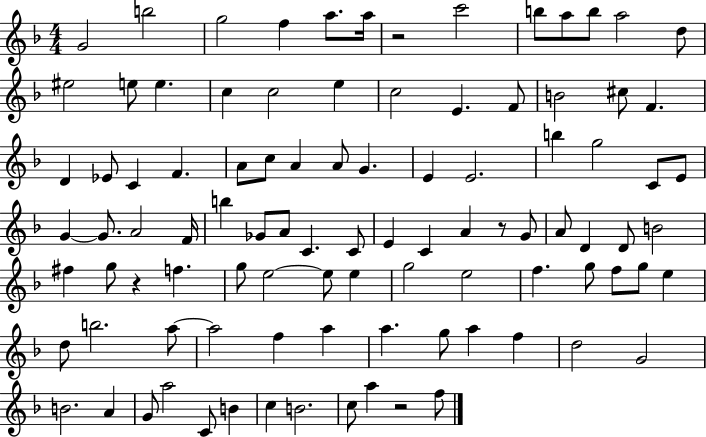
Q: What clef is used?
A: treble